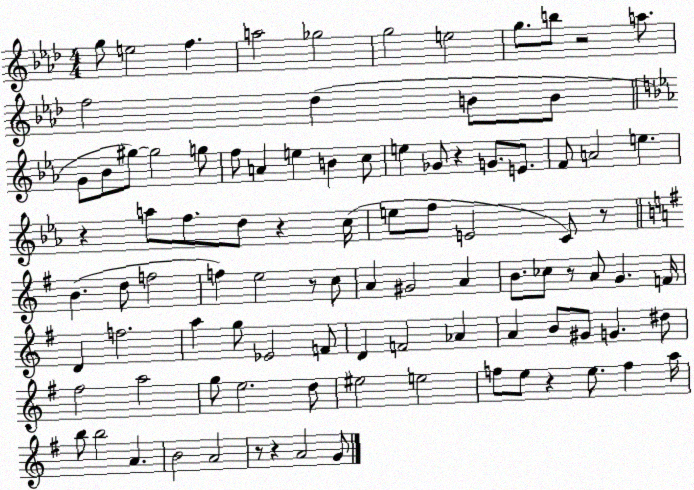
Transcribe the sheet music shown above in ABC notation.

X:1
T:
M:4/4
L:1/8
K:Ab
g =e4 f3 | =a4 _g4 | g4 =e4 | g3/2 =b z4 =a3/2 |
f4 (d2 =B =B ||
K:Cm
G B ^g-) ^g4 =g | f =A2 =e2 =B2 c | =e2 _G z2 =G3/2 =E3/2 | F =A4 =e3 |
z2 =a f3/2 d z2 (c/2 | =e f =E4 C) z ||
K:G
(B3 d =f4 | =f2) e4 z c | A2 ^G4 A2 | B3/2 _c z A G3 =F/2 |
D2 =f6 | a2 g _E4 =F | D2 =F4 _A2 | A2 B ^G =G3 ^d |
f4 a4 | g e6 d | ^e4 =e4 | =f e z2 e3/2 =f2 a/2 |
b b4 A3 | B4 A4 | z z2 A4 G |]